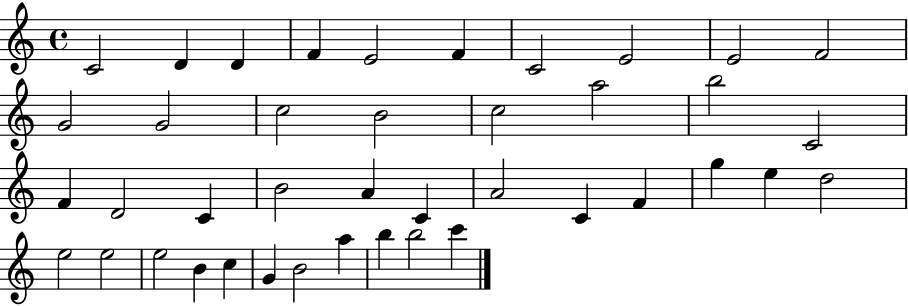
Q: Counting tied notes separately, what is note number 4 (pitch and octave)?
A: F4